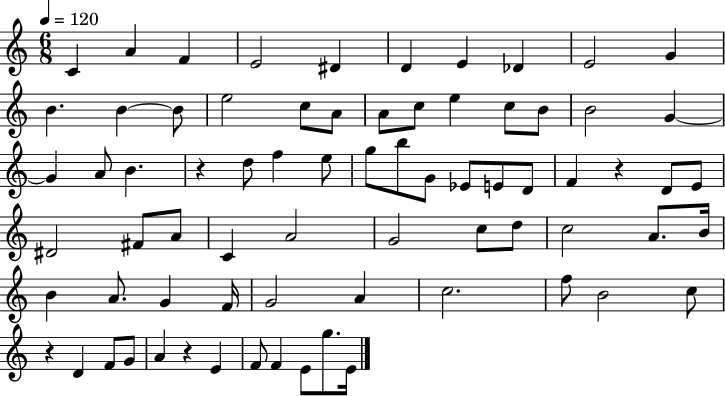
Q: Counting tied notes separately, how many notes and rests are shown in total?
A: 73